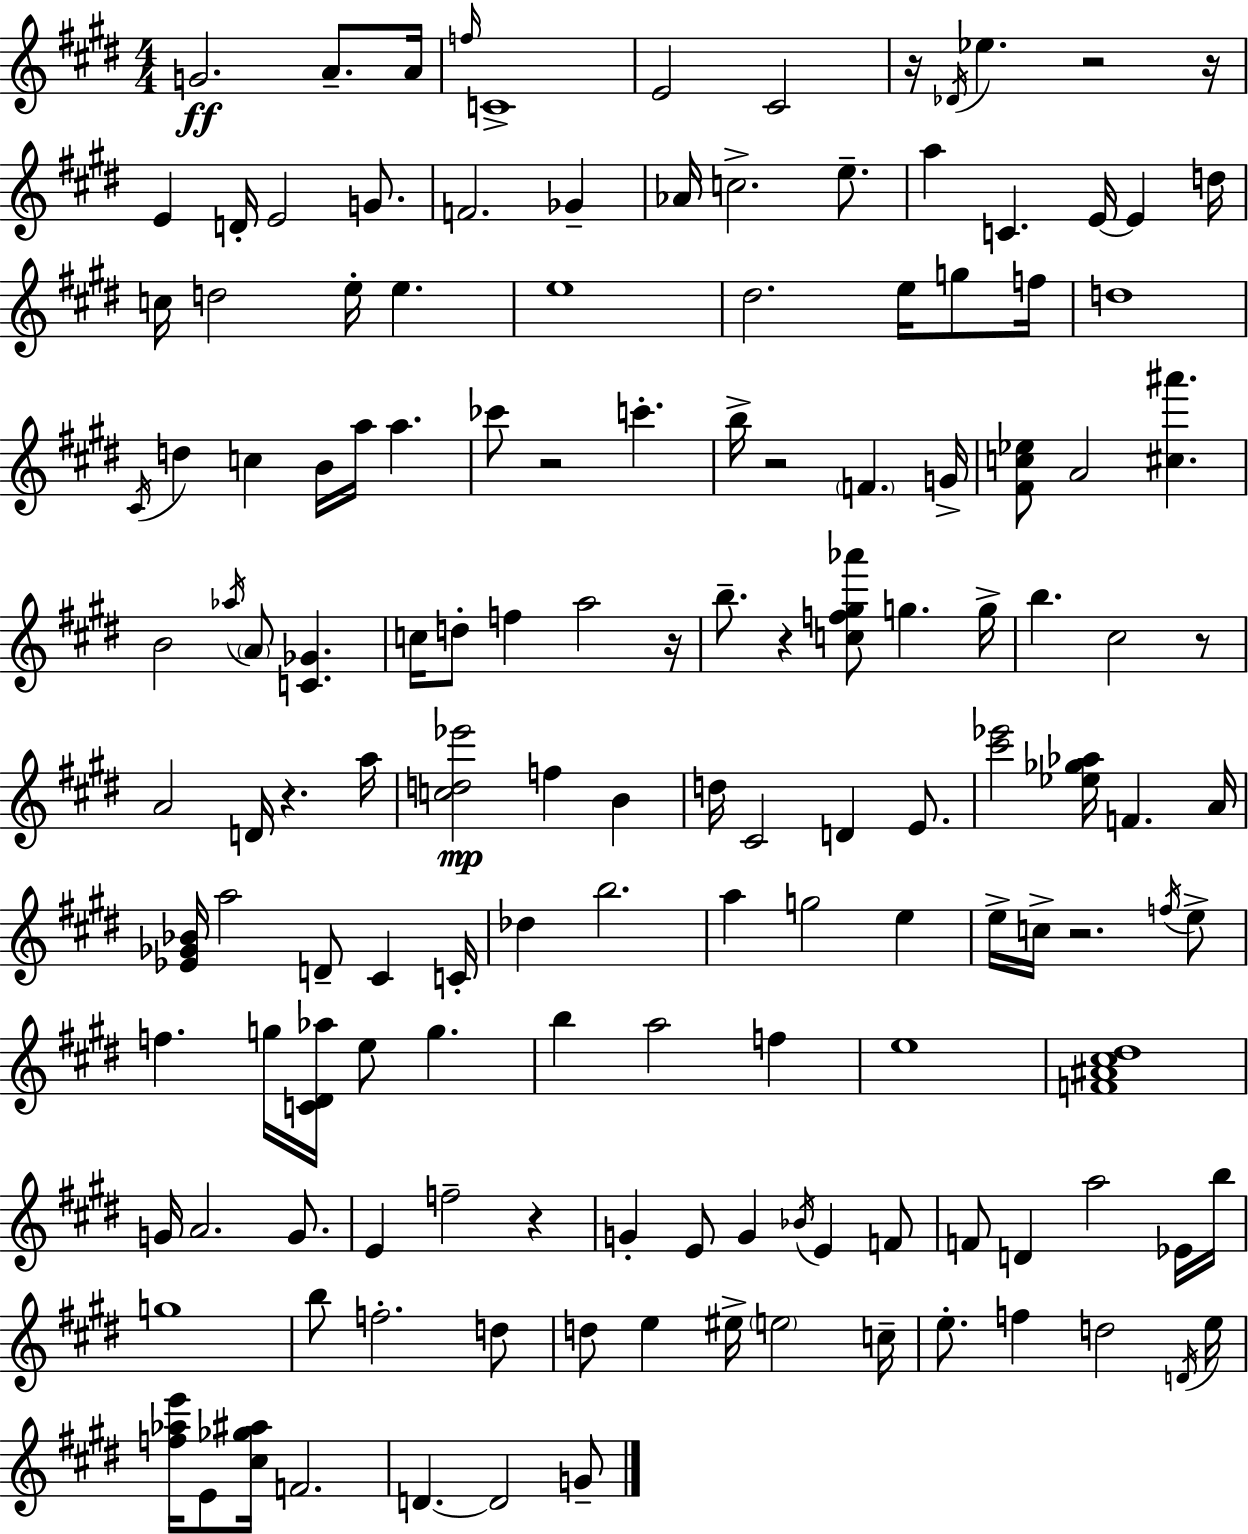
G4/h. A4/e. A4/s {F5/s} C4/w E4/h C#4/h R/s {Db4/s} Eb5/q. R/h R/s E4/q D4/s E4/h G4/e. F4/h. Gb4/q Ab4/s C5/h. E5/e. A5/q C4/q. E4/s E4/q D5/s C5/s D5/h E5/s E5/q. E5/w D#5/h. E5/s G5/e F5/s D5/w {C#4/s} D5/q C5/q B4/s A5/s A5/q. Cb6/e R/h C6/q. B5/s R/h F4/q. G4/s [F#4,C5,Eb5]/e A4/h [C#5,A#6]/q. B4/h {Ab5/s} A4/e [C4,Gb4]/q. C5/s D5/e F5/q A5/h R/s B5/e. R/q [C5,F5,G#5,Ab6]/e G5/q. G5/s B5/q. C#5/h R/e A4/h D4/s R/q. A5/s [C5,D5,Eb6]/h F5/q B4/q D5/s C#4/h D4/q E4/e. [C#6,Eb6]/h [Eb5,Gb5,Ab5]/s F4/q. A4/s [Eb4,Gb4,Bb4]/s A5/h D4/e C#4/q C4/s Db5/q B5/h. A5/q G5/h E5/q E5/s C5/s R/h. {F5/s} E5/e F5/q. G5/s [C4,D#4,Ab5]/s E5/e G5/q. B5/q A5/h F5/q E5/w [F4,A#4,C#5,D#5]/w G4/s A4/h. G4/e. E4/q F5/h R/q G4/q E4/e G4/q {Bb4/s} E4/q F4/e F4/e D4/q A5/h Eb4/s B5/s G5/w B5/e F5/h. D5/e D5/e E5/q E#5/s E5/h C5/s E5/e. F5/q D5/h {D4/s} E5/s [F5,Ab5,E6]/s E4/e [C#5,Gb5,A#5]/s F4/h. D4/q. D4/h G4/e